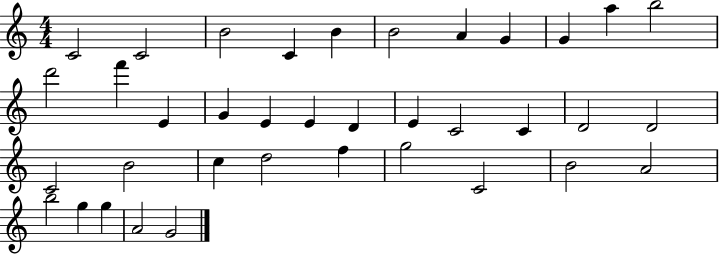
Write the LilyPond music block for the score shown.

{
  \clef treble
  \numericTimeSignature
  \time 4/4
  \key c \major
  c'2 c'2 | b'2 c'4 b'4 | b'2 a'4 g'4 | g'4 a''4 b''2 | \break d'''2 f'''4 e'4 | g'4 e'4 e'4 d'4 | e'4 c'2 c'4 | d'2 d'2 | \break c'2 b'2 | c''4 d''2 f''4 | g''2 c'2 | b'2 a'2 | \break b''2 g''4 g''4 | a'2 g'2 | \bar "|."
}